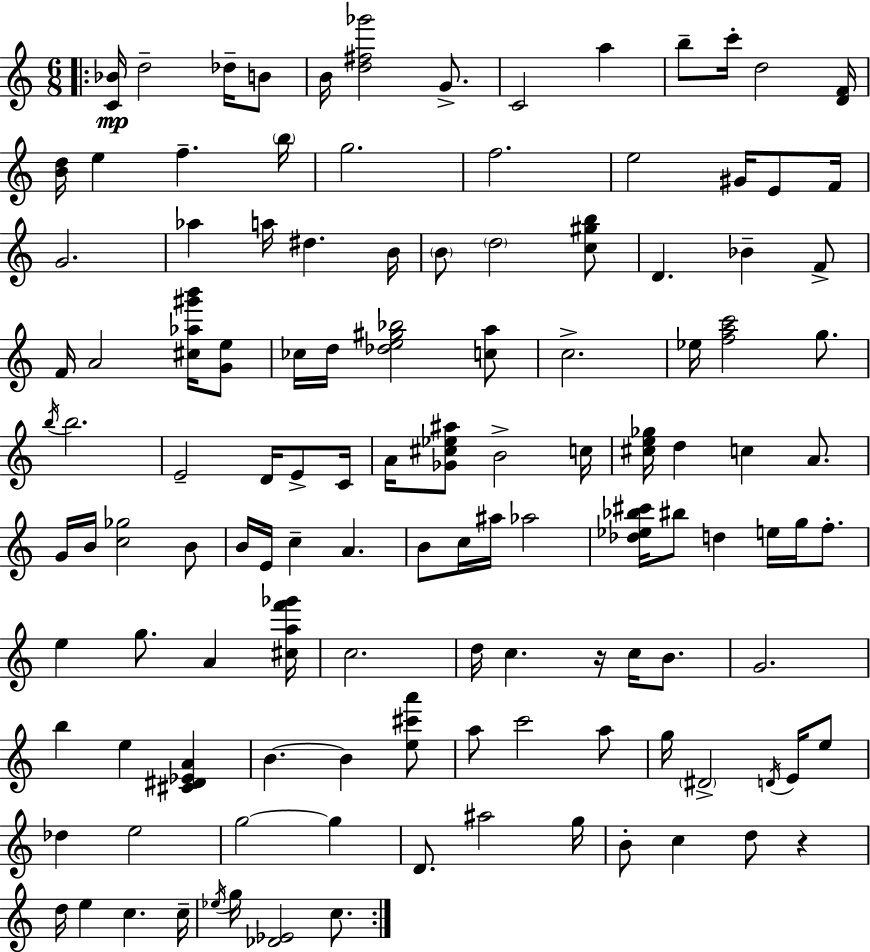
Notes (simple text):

[C4,Bb4]/s D5/h Db5/s B4/e B4/s [D5,F#5,Gb6]/h G4/e. C4/h A5/q B5/e C6/s D5/h [D4,F4]/s [B4,D5]/s E5/q F5/q. B5/s G5/h. F5/h. E5/h G#4/s E4/e F4/s G4/h. Ab5/q A5/s D#5/q. B4/s B4/e D5/h [C5,G#5,B5]/e D4/q. Bb4/q F4/e F4/s A4/h [C#5,Ab5,G#6,B6]/s [G4,E5]/e Cb5/s D5/s [Db5,E5,G#5,Bb5]/h [C5,A5]/e C5/h. Eb5/s [F5,A5,C6]/h G5/e. {B5/s} B5/h. E4/h D4/s E4/e C4/s A4/s [Gb4,C#5,Eb5,A#5]/e B4/h C5/s [C#5,E5,Gb5]/s D5/q C5/q A4/e. G4/s B4/s [C5,Gb5]/h B4/e B4/s E4/s C5/q A4/q. B4/e C5/s A#5/s Ab5/h [Db5,Eb5,Bb5,C#6]/s B#5/e D5/q E5/s G5/s F5/e. E5/q G5/e. A4/q [C#5,A5,F6,Gb6]/s C5/h. D5/s C5/q. R/s C5/s B4/e. G4/h. B5/q E5/q [C#4,D#4,Eb4,A4]/q B4/q. B4/q [E5,C#6,A6]/e A5/e C6/h A5/e G5/s D#4/h {D4/s} E4/s E5/e Db5/q E5/h G5/h G5/q D4/e. A#5/h G5/s B4/e C5/q D5/e R/q D5/s E5/q C5/q. C5/s {Eb5/s} G5/s [Db4,Eb4]/h C5/e.